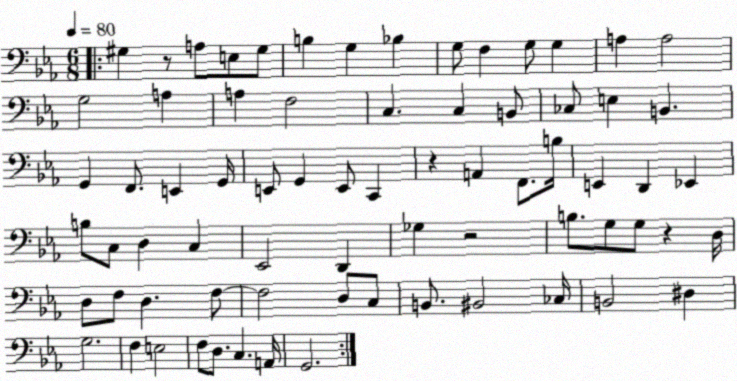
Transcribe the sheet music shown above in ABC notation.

X:1
T:
M:6/8
L:1/8
Q:1/4=80
K:Eb clef=bass
|: ^G,2 z =A, =E, ^G, | =B,2 G,2 _B,2 | G, F,2 G, G,2 | =A,2 =A,4 |
G,4 =A,2 | =A,2 F,4 | C,3 C,2 =B,, | _C, =E,2 =B,,3 |
G,,2 F,,3/2 =E,,2 G,,/2 | =E,, G,,2 =E,, C,,2 | z2 =A,,2 F,,3/2 =B,/2 | =E,,2 D,,2 _E,,2 |
=B, C, D,2 C,2 | E,,4 D,,2 | _G,2 z4 | =B,3/2 G, G, z2 D,/2 |
D, F, D,3 F,- | F,4 D, C, | =B,,3/2 ^B,,4 _C,/2 | =B,,4 ^D,2 |
G,6 | F,2 =E,4 | F, D,3/2 C,3 =A,,/2 | G,,6 :|